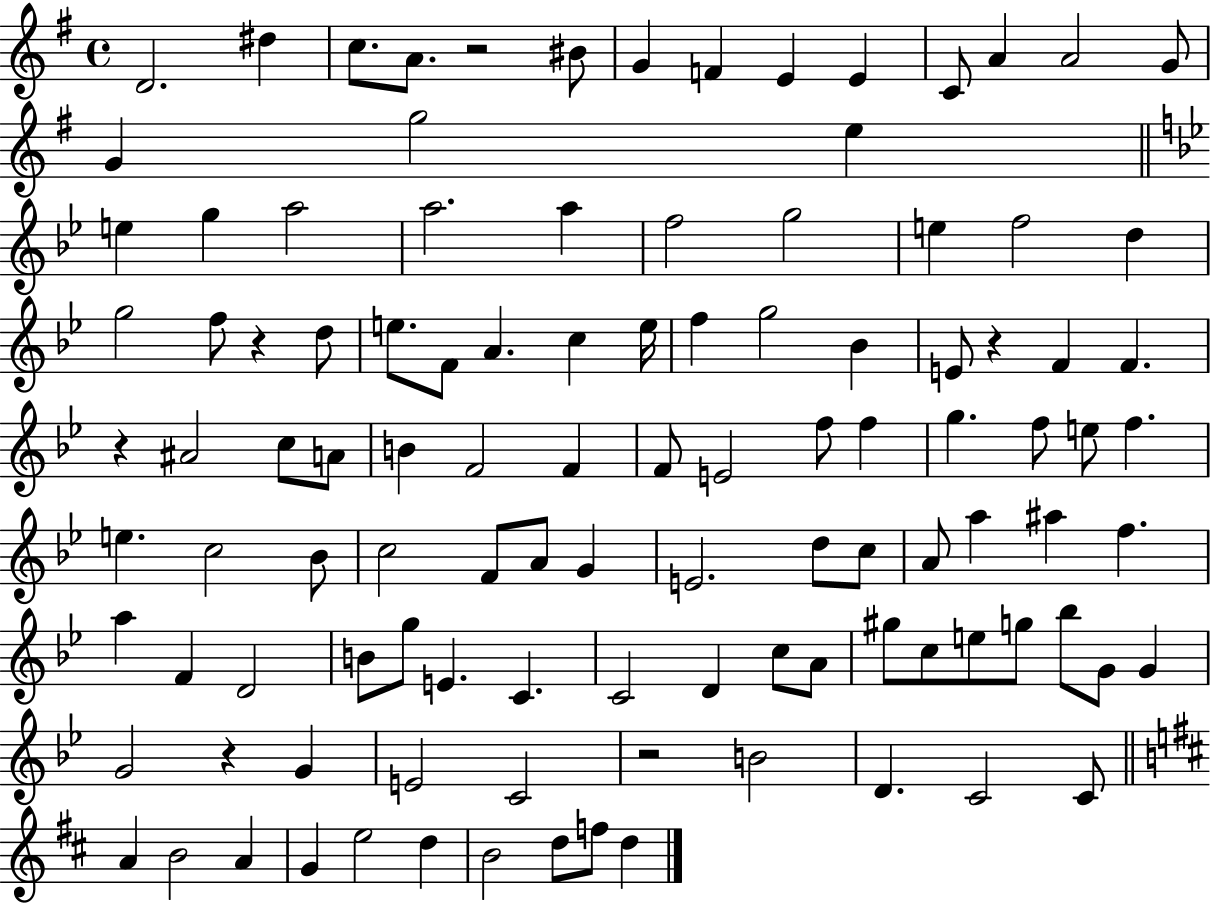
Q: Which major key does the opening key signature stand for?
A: G major